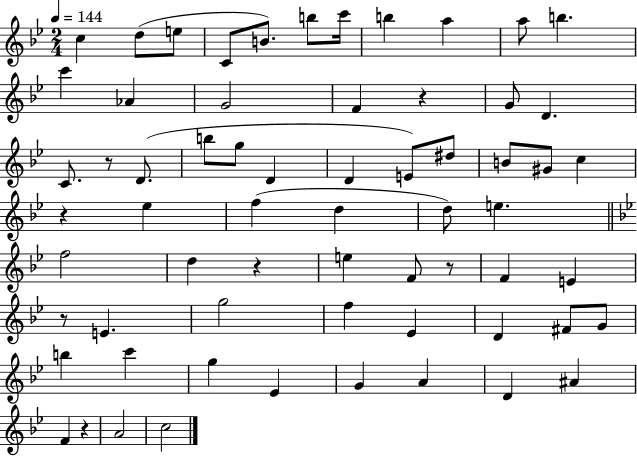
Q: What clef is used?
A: treble